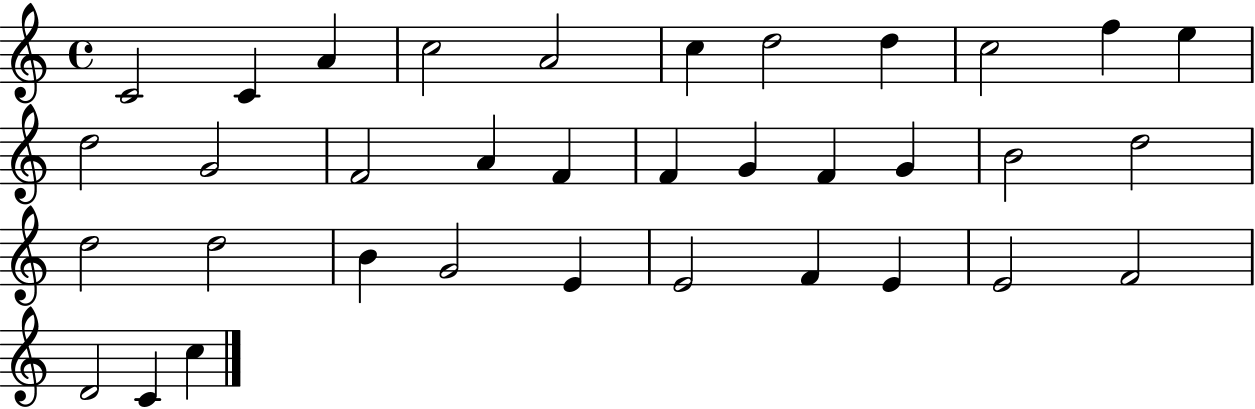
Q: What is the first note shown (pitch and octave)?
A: C4